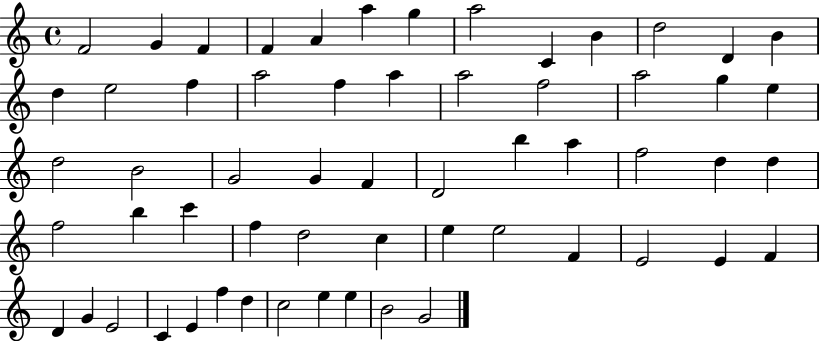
{
  \clef treble
  \time 4/4
  \defaultTimeSignature
  \key c \major
  f'2 g'4 f'4 | f'4 a'4 a''4 g''4 | a''2 c'4 b'4 | d''2 d'4 b'4 | \break d''4 e''2 f''4 | a''2 f''4 a''4 | a''2 f''2 | a''2 g''4 e''4 | \break d''2 b'2 | g'2 g'4 f'4 | d'2 b''4 a''4 | f''2 d''4 d''4 | \break f''2 b''4 c'''4 | f''4 d''2 c''4 | e''4 e''2 f'4 | e'2 e'4 f'4 | \break d'4 g'4 e'2 | c'4 e'4 f''4 d''4 | c''2 e''4 e''4 | b'2 g'2 | \break \bar "|."
}